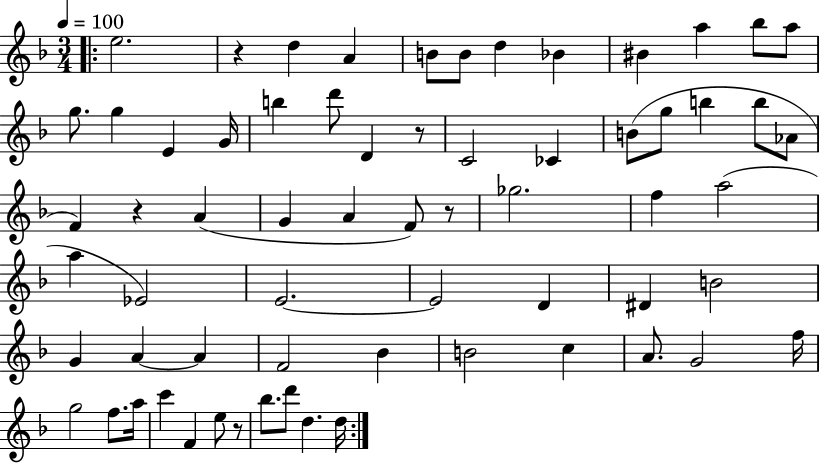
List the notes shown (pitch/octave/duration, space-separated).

E5/h. R/q D5/q A4/q B4/e B4/e D5/q Bb4/q B#4/q A5/q Bb5/e A5/e G5/e. G5/q E4/q G4/s B5/q D6/e D4/q R/e C4/h Cb4/q B4/e G5/e B5/q B5/e Ab4/e F4/q R/q A4/q G4/q A4/q F4/e R/e Gb5/h. F5/q A5/h A5/q Eb4/h E4/h. E4/h D4/q D#4/q B4/h G4/q A4/q A4/q F4/h Bb4/q B4/h C5/q A4/e. G4/h F5/s G5/h F5/e. A5/s C6/q F4/q E5/e R/e Bb5/e. D6/e D5/q. D5/s